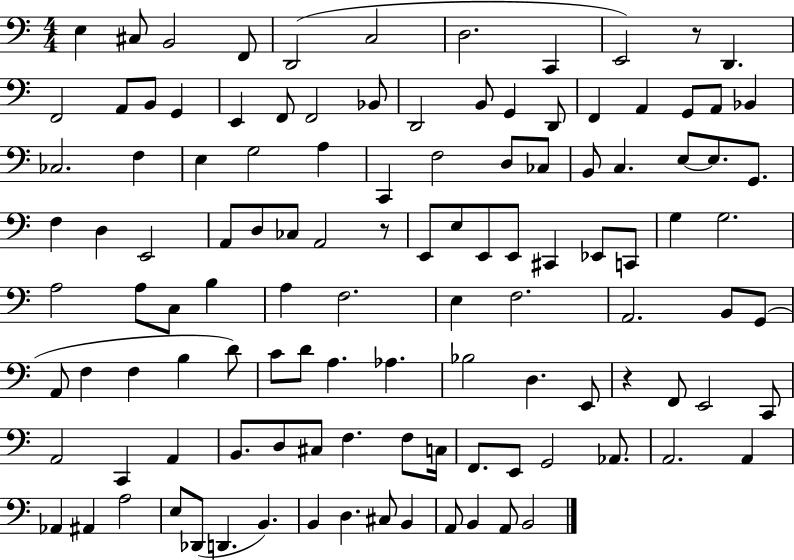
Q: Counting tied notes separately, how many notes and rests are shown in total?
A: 116